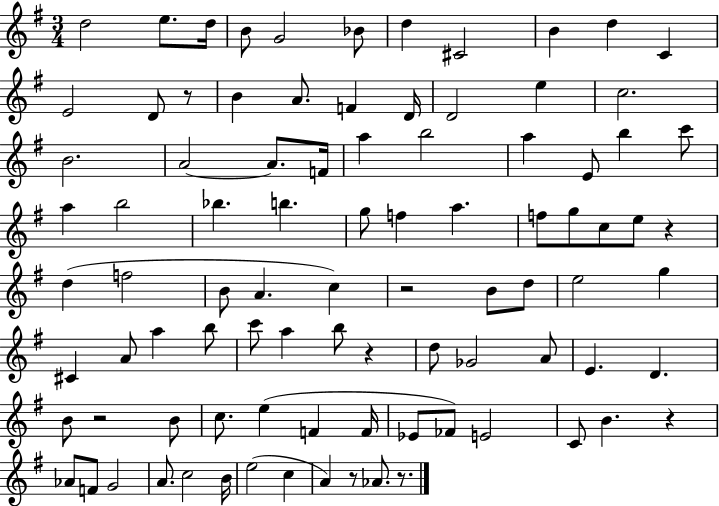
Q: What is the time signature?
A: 3/4